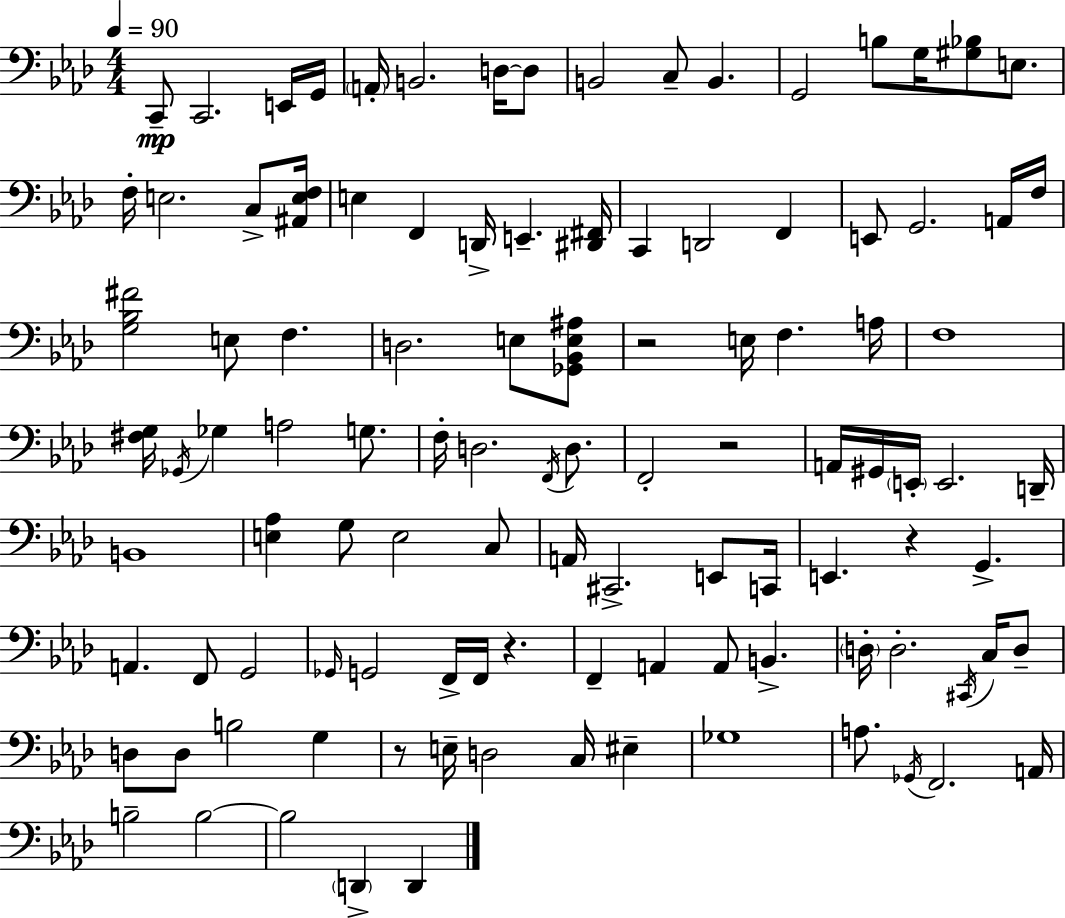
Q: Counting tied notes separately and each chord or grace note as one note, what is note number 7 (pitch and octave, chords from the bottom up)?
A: D3